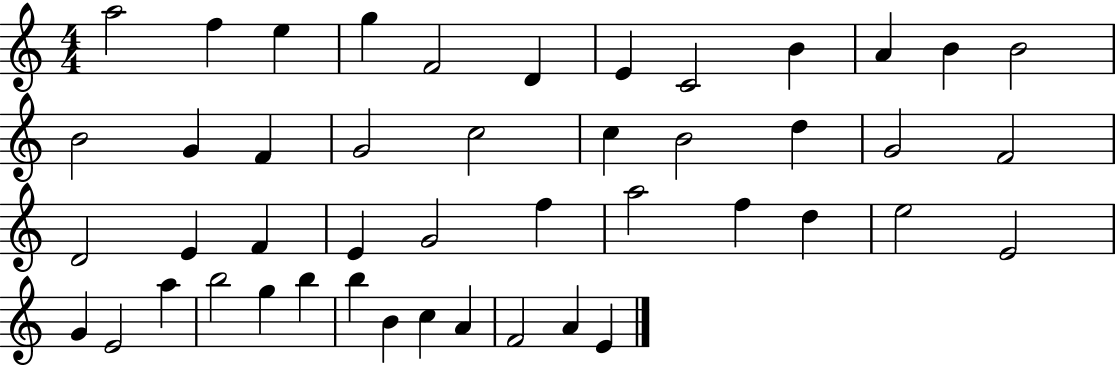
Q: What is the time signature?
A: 4/4